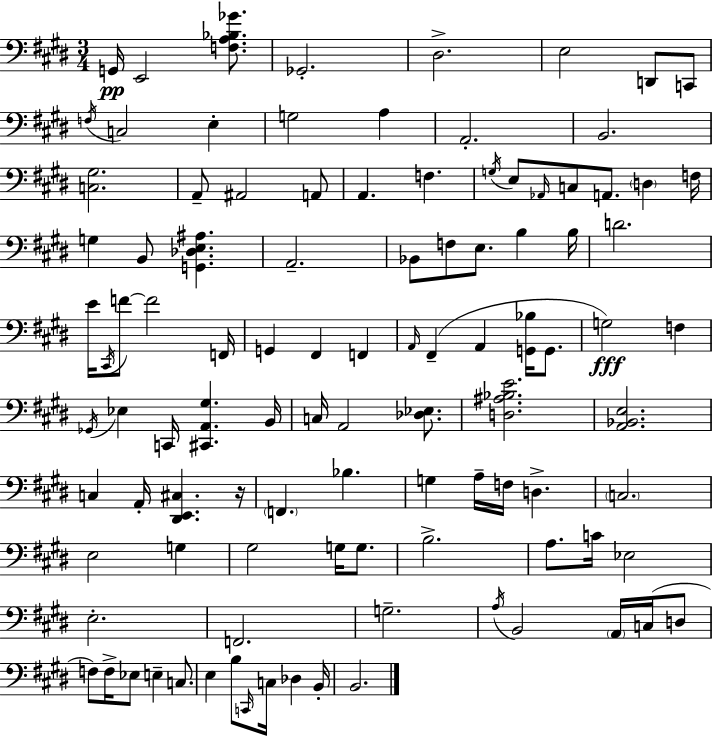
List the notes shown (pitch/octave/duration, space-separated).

G2/s E2/h [F3,A3,Bb3,Gb4]/e. Gb2/h. D#3/h. E3/h D2/e C2/e {F3/s} C3/h E3/q G3/h A3/q A2/h. B2/h. [C3,G#3]/h. A2/e A#2/h A2/e A2/q. F3/q. {G3/s} E3/e {Ab2/s} C3/e A2/e. D3/q F3/s G3/q B2/e [G2,Db3,E3,A#3]/q. A2/h. Bb2/e F3/e E3/e. B3/q B3/s D4/h. E4/s {C#2/s} F4/e F4/h F2/s G2/q F#2/q F2/q {A2/s} F#2/q A2/q [G2,Bb3]/s G2/e. G3/h F3/q {Gb2/s} Eb3/q C2/s [C#2,A2,G#3]/q. B2/s C3/s A2/h [Db3,Eb3]/e. [D3,A#3,Bb3,E4]/h. [A2,Bb2,E3]/h. C3/q A2/s [D#2,E2,C#3]/q. R/s F2/q. Bb3/q. G3/q A3/s F3/s D3/q. C3/h. E3/h G3/q G#3/h G3/s G3/e. B3/h. A3/e. C4/s Eb3/h E3/h. F2/h. G3/h. {A3/s} B2/h A2/s C3/s D3/e F3/e F3/s Eb3/e E3/q C3/e. E3/q B3/e {C2/s} C3/s Db3/q B2/s B2/h.